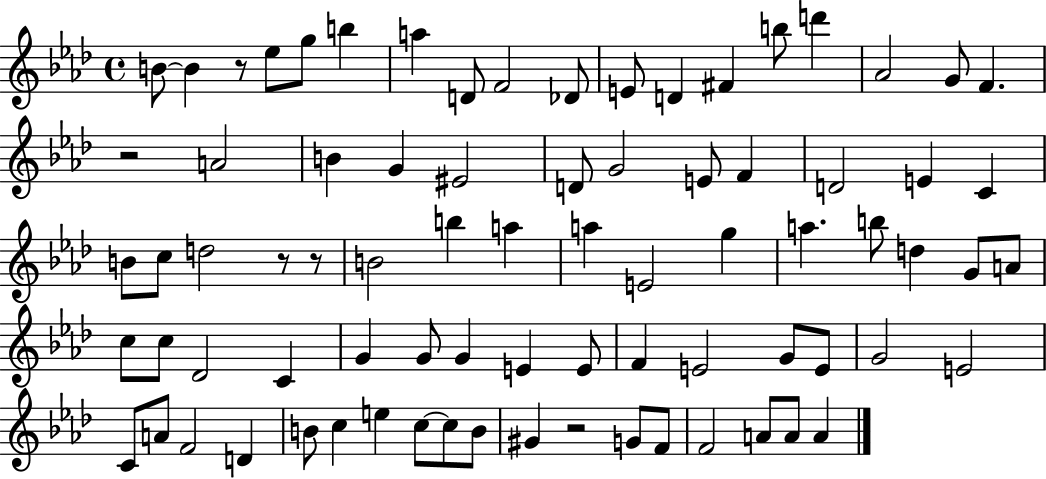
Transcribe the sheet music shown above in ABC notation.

X:1
T:
M:C
L:1/8
K:Ab
=B- =B2 z e g =b2 | =a2 =D F4 _D | =E =D2 ^F2 =b =d'2 | A4 G F3 |
z4 =A4 | =B2 G2 ^E4 | =D G4 =E F2 | =D4 =E2 C2 |
=B c =d4 z z | =B4 =b2 =a2 | =a2 =E4 g2 | =a3 =b =d2 G =A |
c c D4 C2 | G2 G G2 =E2 =E | F2 =E4 G =E | G4 =E4 |
C =A F4 =D2 | =B c2 =e2 c- c =B | ^G2 z4 =G F | F4 =A =A =A2 |]